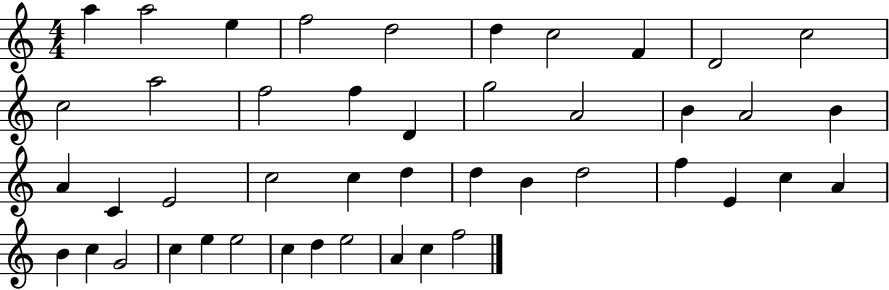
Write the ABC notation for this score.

X:1
T:
M:4/4
L:1/8
K:C
a2 a4 e2 | f4 d4 | d2 c4 F2 | D4 c4 |
c4 a4 | f4 f2 D2 | g4 A4 | B2 A4 B2 |
A2 C2 E4 | c4 c2 d2 | d2 B2 d4 | f2 E2 c2 A2 |
B2 c2 G4 | c2 e2 e4 | c2 d2 e4 | A2 c2 f4 |]